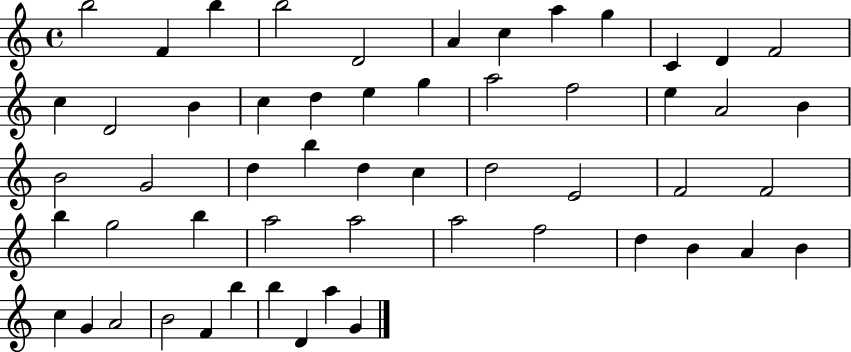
{
  \clef treble
  \time 4/4
  \defaultTimeSignature
  \key c \major
  b''2 f'4 b''4 | b''2 d'2 | a'4 c''4 a''4 g''4 | c'4 d'4 f'2 | \break c''4 d'2 b'4 | c''4 d''4 e''4 g''4 | a''2 f''2 | e''4 a'2 b'4 | \break b'2 g'2 | d''4 b''4 d''4 c''4 | d''2 e'2 | f'2 f'2 | \break b''4 g''2 b''4 | a''2 a''2 | a''2 f''2 | d''4 b'4 a'4 b'4 | \break c''4 g'4 a'2 | b'2 f'4 b''4 | b''4 d'4 a''4 g'4 | \bar "|."
}